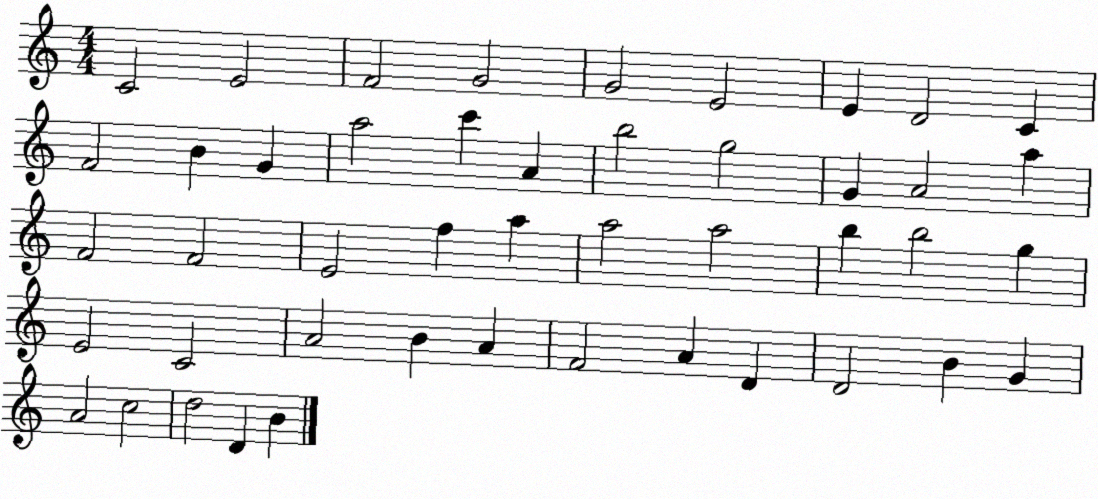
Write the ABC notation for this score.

X:1
T:
M:4/4
L:1/8
K:C
C4 E4 | F4 G4 | G4 E4 | E2 D4 C2 |
F4 B2 G2 | a4 c'2 A2 | b4 g4 | G2 A4 a2 |
F4 F4 | E4 f2 a2 | a4 a4 | b2 b4 g2 |
E4 C4 | A4 B2 A2 | F4 A2 D2 | D4 B2 G2 |
A4 c4 | d4 D2 B2 |]